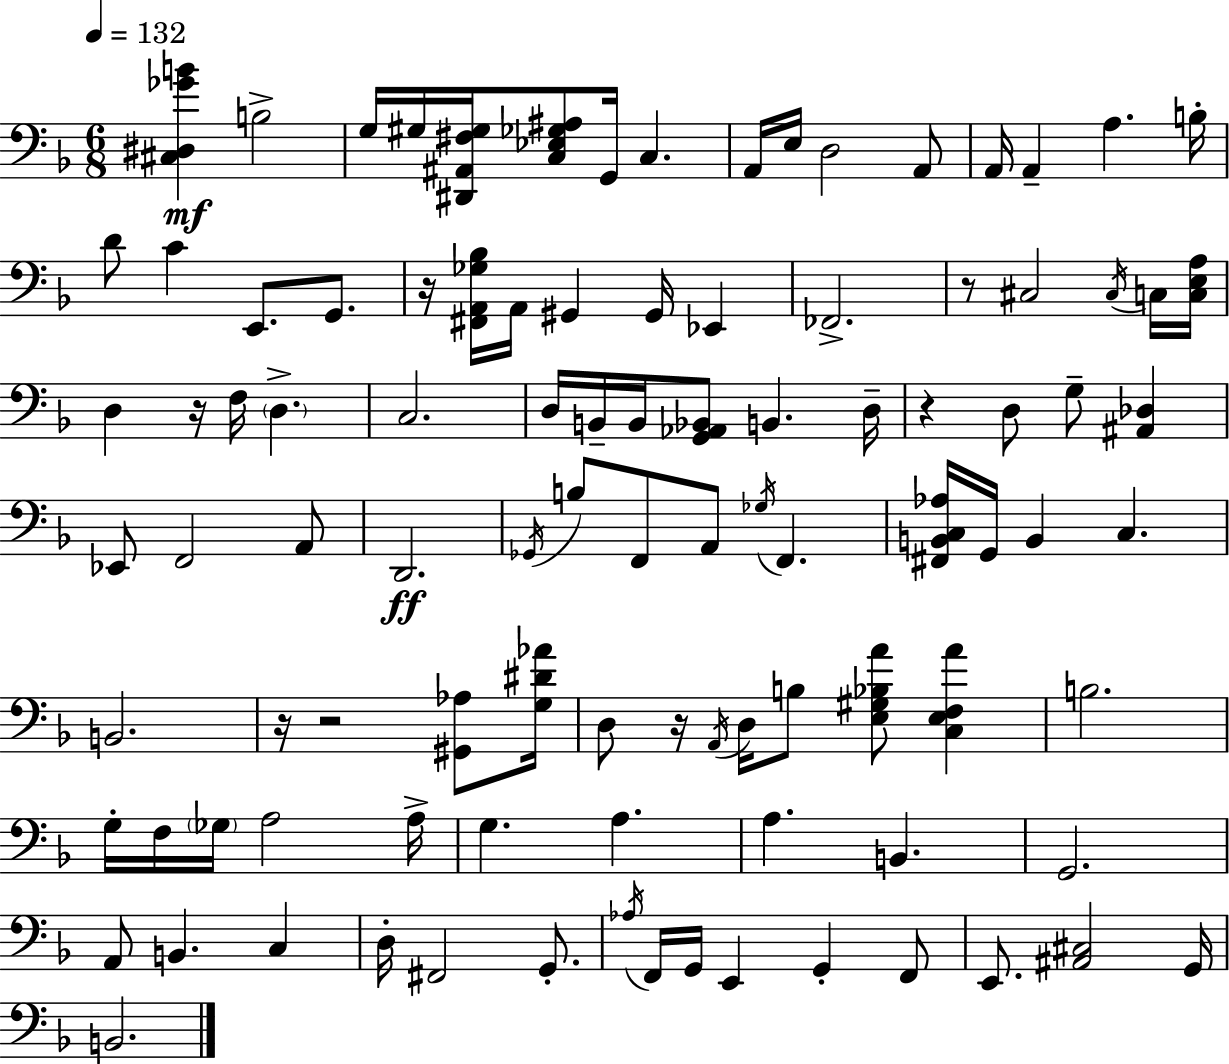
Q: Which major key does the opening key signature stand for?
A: F major